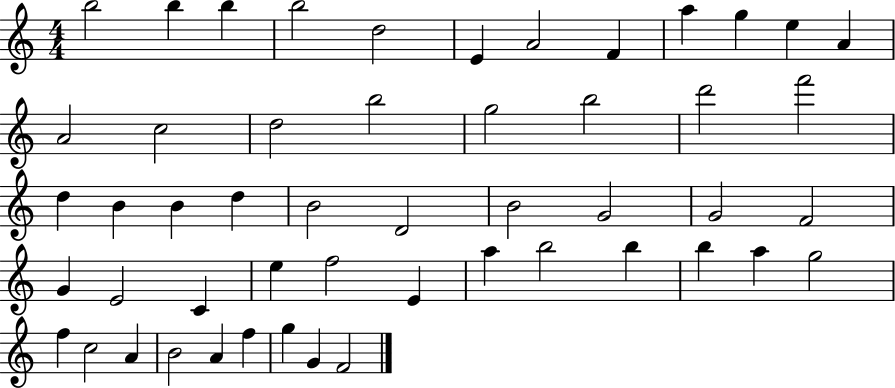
B5/h B5/q B5/q B5/h D5/h E4/q A4/h F4/q A5/q G5/q E5/q A4/q A4/h C5/h D5/h B5/h G5/h B5/h D6/h F6/h D5/q B4/q B4/q D5/q B4/h D4/h B4/h G4/h G4/h F4/h G4/q E4/h C4/q E5/q F5/h E4/q A5/q B5/h B5/q B5/q A5/q G5/h F5/q C5/h A4/q B4/h A4/q F5/q G5/q G4/q F4/h